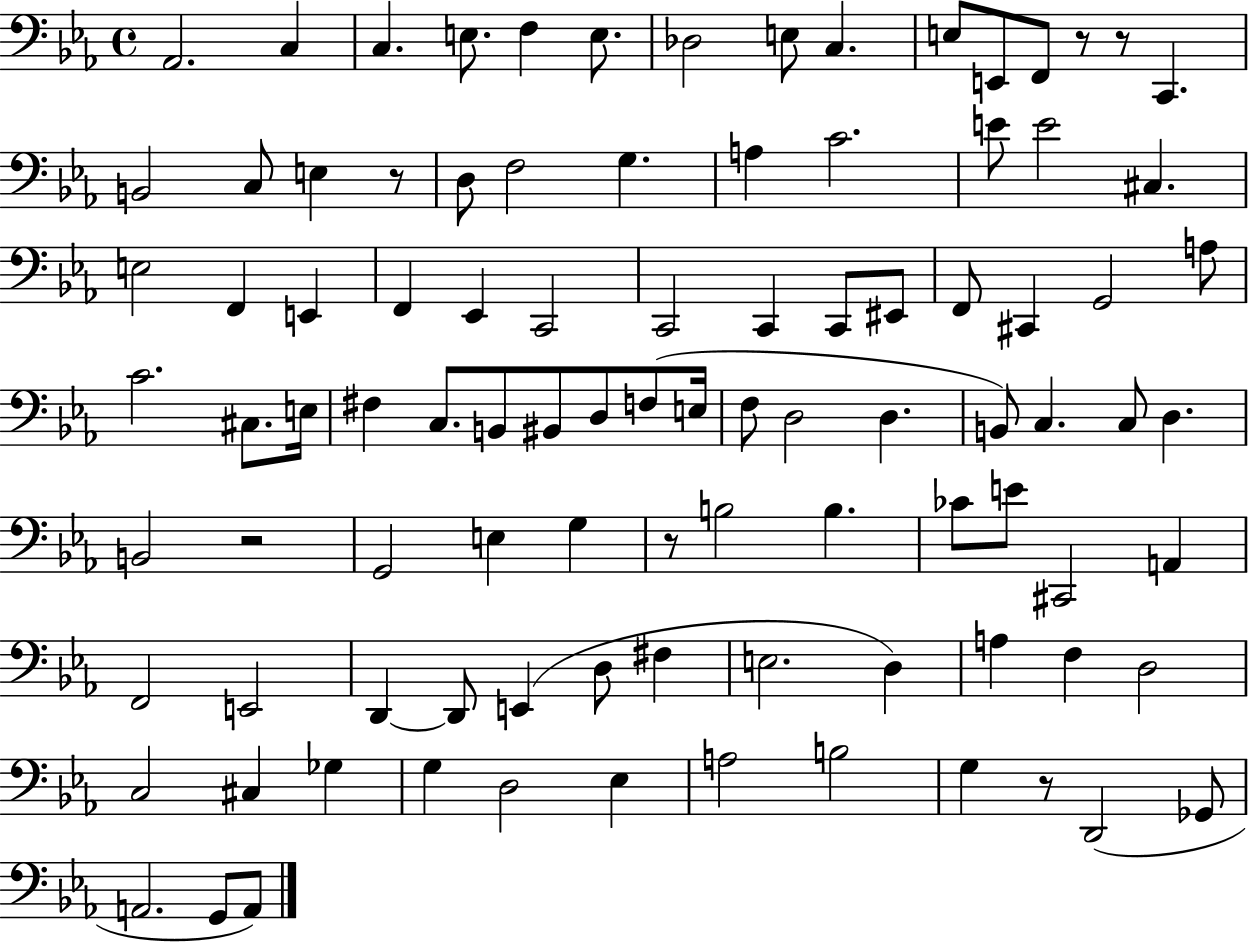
X:1
T:
M:C
L:1/8
K:Eb clef=bass
A,,6 C,2 | C,3 =E,3/2 F,2 =E,3/2 | _D,4 =E, C,3 | =E, =E,, F,, z z C,,3 |
=B,,4 C, =E,2 z | D, F,4 G,3 | =A,2 C6 | =E =E4 ^C,3 |
=E,4 F,,2 =E,,2 | F,,2 E,,2 C,,4 | C,,4 C,,2 C,, ^E,, | F,, ^C,,2 G,,4 =A, |
C6 ^C,3/2 =E,/2 | ^F,2 C,3/2 =B,, ^B,, D, (=F, =E,/2 | F, D,4 D,3 | =B,,) C,3 C, D,3 |
=B,,4 z4 | G,,4 =E,2 G,2 | z =B,4 =B,3 | _C =E ^C,,4 =A,,2 |
F,,4 =E,,4 | D,,2- D,, (=E,,2 D, ^F,2 | =E,6 D,2) | =A,2 F,2 D,4 |
C,4 ^C,2 _G,2 | G,2 D,4 E,2 | =A,4 =B,4 | G,2 z (D,,4 _G,, |
=A,,6 G,, =A,,) |]